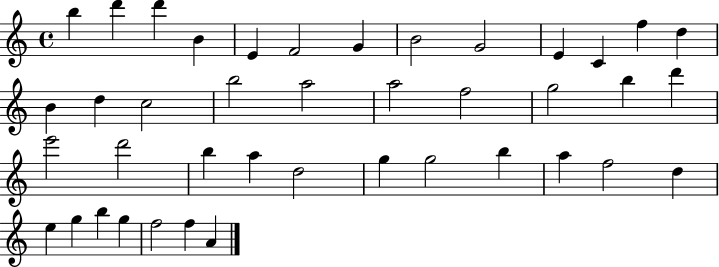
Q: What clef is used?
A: treble